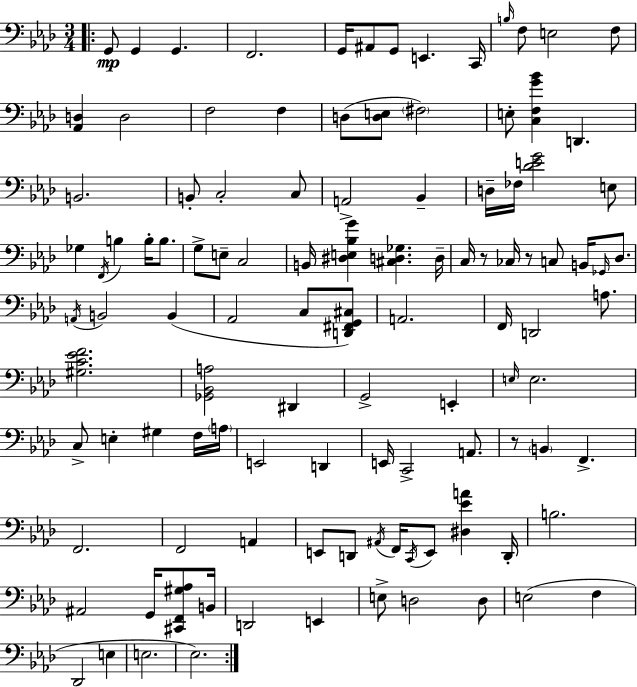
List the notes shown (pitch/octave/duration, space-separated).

G2/e G2/q G2/q. F2/h. G2/s A#2/e G2/e E2/q. C2/s {B3/s} F3/e E3/h F3/e [Ab2,D3]/q D3/h F3/h F3/q D3/e [D3,E3]/e F#3/h E3/e [C3,F3,G4,Bb4]/q D2/q. B2/h. B2/e C3/h C3/e A2/h Bb2/q D3/s Fb3/s [Db4,E4,G4]/h E3/e Gb3/q {F2/s} B3/q B3/s B3/e. G3/e E3/e C3/h B2/s [D#3,E3,Bb3,G4]/q [C#3,D3,Gb3]/q. D3/s C3/s R/e Cb3/s R/e C3/e B2/s {Gb2/s} Db3/e. {A2/s} B2/h B2/q Ab2/h C3/e [D2,F#2,G2,C#3]/e A2/h. F2/s D2/h A3/e. [G#3,C4,Eb4,F4]/h. [Gb2,Bb2,A3]/h D#2/q G2/h E2/q {E3/s} E3/h. C3/e E3/q G#3/q F3/s A3/s E2/h D2/q E2/s C2/h A2/e. R/e B2/q F2/q. F2/h. F2/h A2/q E2/e D2/e {A#2/s} F2/s {C2/s} E2/e [D#3,Eb4,A4]/q D2/s B3/h. A#2/h G2/s [C#2,F2,G#3,Ab3]/e B2/s D2/h E2/q E3/e D3/h D3/e E3/h F3/q Db2/h E3/q E3/h. Eb3/h.